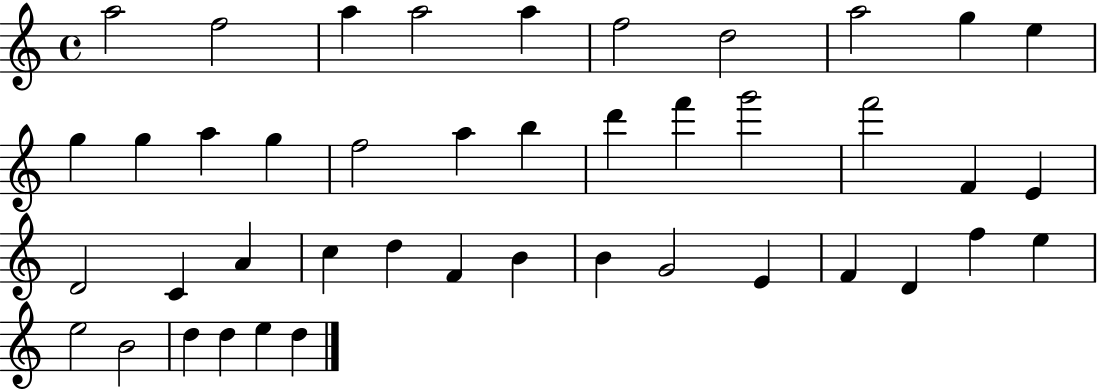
{
  \clef treble
  \time 4/4
  \defaultTimeSignature
  \key c \major
  a''2 f''2 | a''4 a''2 a''4 | f''2 d''2 | a''2 g''4 e''4 | \break g''4 g''4 a''4 g''4 | f''2 a''4 b''4 | d'''4 f'''4 g'''2 | f'''2 f'4 e'4 | \break d'2 c'4 a'4 | c''4 d''4 f'4 b'4 | b'4 g'2 e'4 | f'4 d'4 f''4 e''4 | \break e''2 b'2 | d''4 d''4 e''4 d''4 | \bar "|."
}